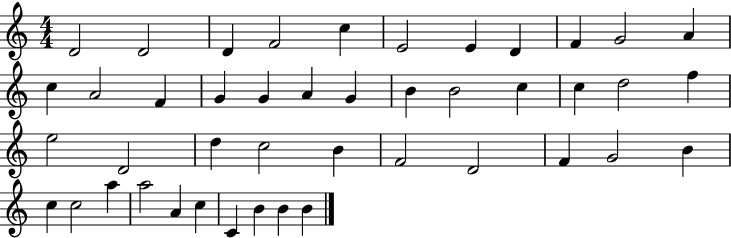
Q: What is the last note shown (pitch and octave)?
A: B4